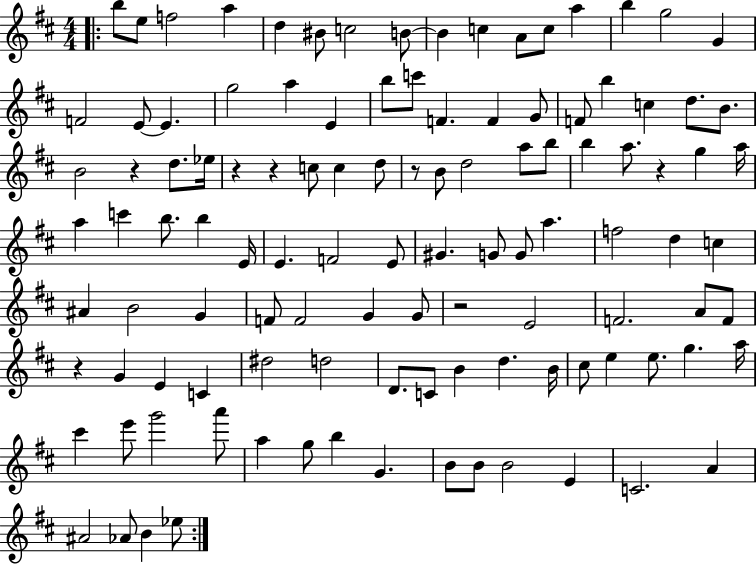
{
  \clef treble
  \numericTimeSignature
  \time 4/4
  \key d \major
  \repeat volta 2 { \bar ".|:" b''8 e''8 f''2 a''4 | d''4 bis'8 c''2 b'8~ | b'4 c''4 a'8 c''8 a''4 | b''4 g''2 g'4 | \break f'2 e'8~ e'4. | g''2 a''4 e'4 | b''8 c'''8 f'4. f'4 g'8 | f'8 b''4 c''4 d''8. b'8. | \break b'2 r4 d''8. ees''16 | r4 r4 c''8 c''4 d''8 | r8 b'8 d''2 a''8 b''8 | b''4 a''8. r4 g''4 a''16 | \break a''4 c'''4 b''8. b''4 e'16 | e'4. f'2 e'8 | gis'4. g'8 g'8 a''4. | f''2 d''4 c''4 | \break ais'4 b'2 g'4 | f'8 f'2 g'4 g'8 | r2 e'2 | f'2. a'8 f'8 | \break r4 g'4 e'4 c'4 | dis''2 d''2 | d'8. c'8 b'4 d''4. b'16 | cis''8 e''4 e''8. g''4. a''16 | \break cis'''4 e'''8 g'''2 a'''8 | a''4 g''8 b''4 g'4. | b'8 b'8 b'2 e'4 | c'2. a'4 | \break ais'2 aes'8 b'4 ees''8 | }
}